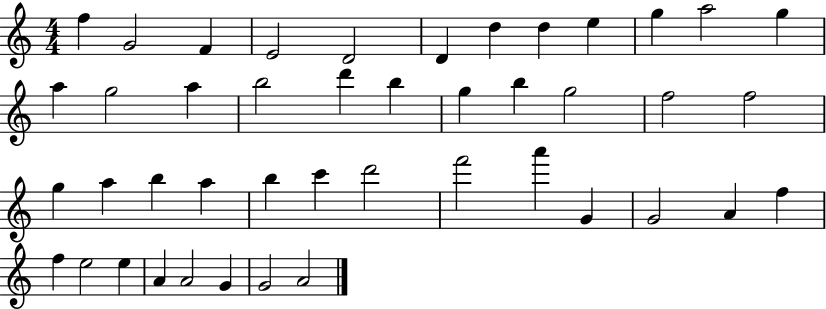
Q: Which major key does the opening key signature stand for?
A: C major